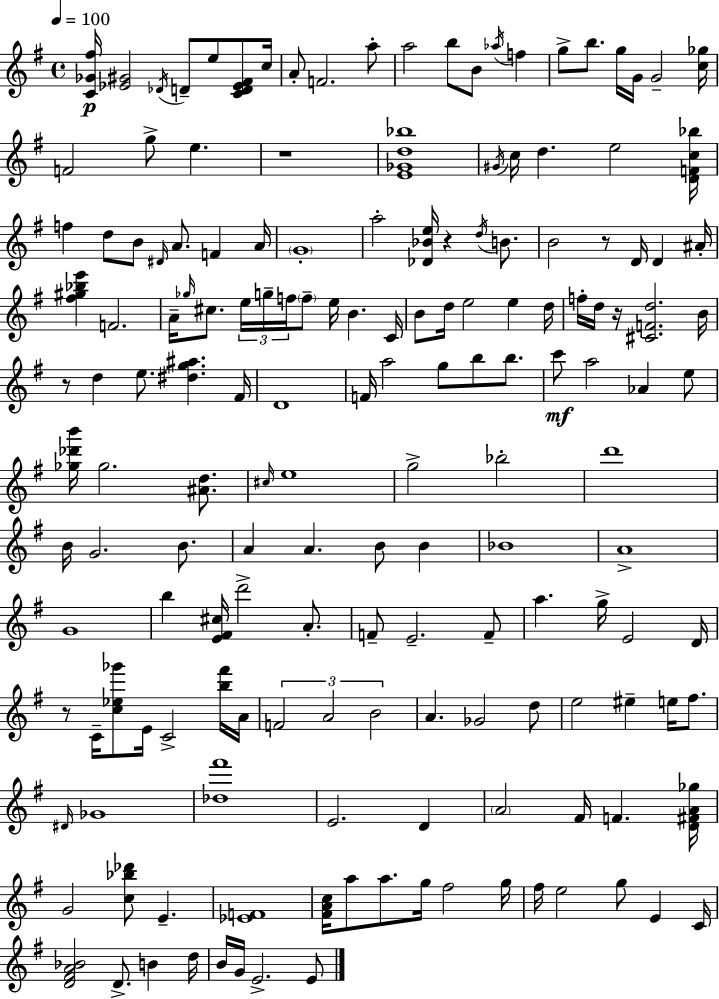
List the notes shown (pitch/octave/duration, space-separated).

[C4,Gb4,F#5]/s [Eb4,G#4]/h {Db4/s} D4/e E5/e [C4,D4,Eb4,F#4]/e C5/s A4/e F4/h. A5/e A5/h B5/e B4/e {Ab5/s} F5/q G5/e B5/e. G5/s G4/s G4/h [C5,Gb5]/s F4/h G5/e E5/q. R/w [E4,Gb4,D5,Bb5]/w {G#4/s} C5/s D5/q. E5/h [D4,F4,C5,Bb5]/s F5/q D5/e B4/e {D#4/s} A4/e. F4/q A4/s G4/w A5/h [Db4,Bb4,E5]/s R/q {D5/s} B4/e. B4/h R/e D4/s D4/q A#4/s [F#5,G#5,Bb5,E6]/q F4/h. A4/s {Gb5/s} C#5/e. 3(E5/s G5/s F5/s) F5/e E5/s B4/q. C4/s B4/e D5/s E5/h E5/q D5/s F5/s D5/s R/s [C#4,F4,D5]/h. B4/s R/e D5/q E5/e. [D#5,G5,A#5]/q. F#4/s D4/w F4/s A5/h G5/e B5/e B5/e. C6/e A5/h Ab4/q E5/e [Gb5,Db6,B6]/s Gb5/h. [A#4,D5]/e. {C#5/s} E5/w G5/h Bb5/h D6/w B4/s G4/h. B4/e. A4/q A4/q. B4/e B4/q Bb4/w A4/w G4/w B5/q [E4,F#4,C#5]/s D6/h A4/e. F4/e E4/h. F4/e A5/q. G5/s E4/h D4/s R/e C4/s [C5,Eb5,Gb6]/e E4/s C4/h [B5,F#6]/s A4/s 3(F4/h A4/h B4/h) A4/q. Gb4/h D5/e E5/h E#5/q E5/s F#5/e. {D#4/s} Gb4/w [Db5,F#6]/w E4/h. D4/q A4/h F#4/s F4/q. [D4,F#4,A4,Gb5]/s G4/h [C5,Bb5,Db6]/e E4/q. [Eb4,F4]/w [F#4,A4,C5]/s A5/e A5/e. G5/s F#5/h G5/s F#5/s E5/h G5/e E4/q C4/s [D4,F#4,A4,Bb4]/h D4/e. B4/q D5/s B4/s G4/s E4/h. E4/e